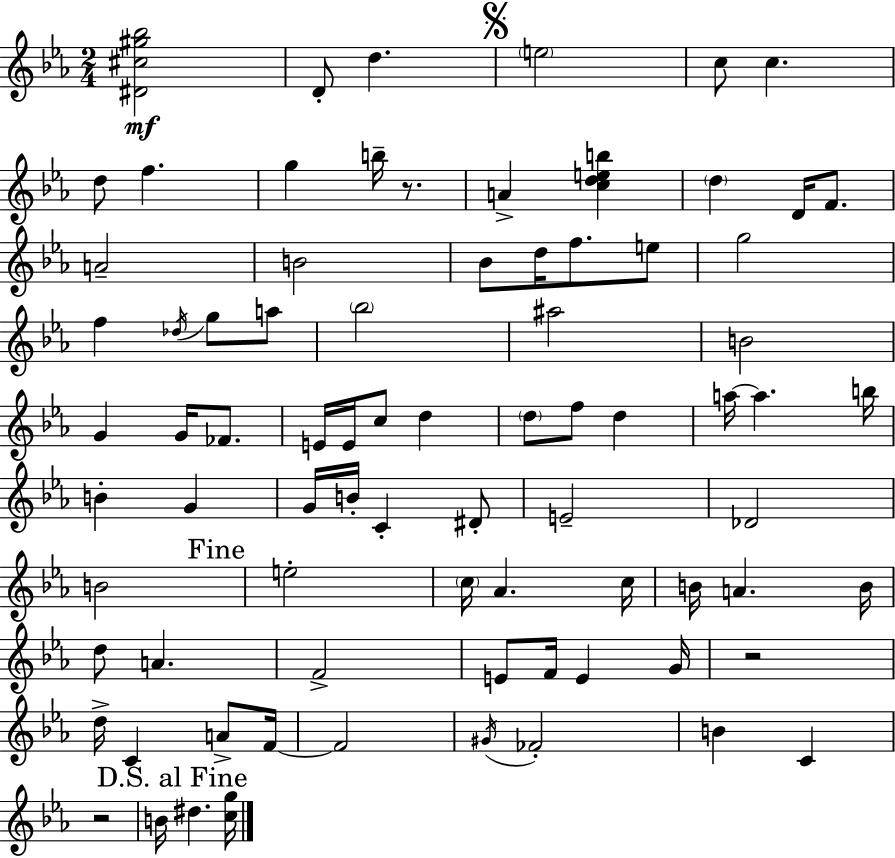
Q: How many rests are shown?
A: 3